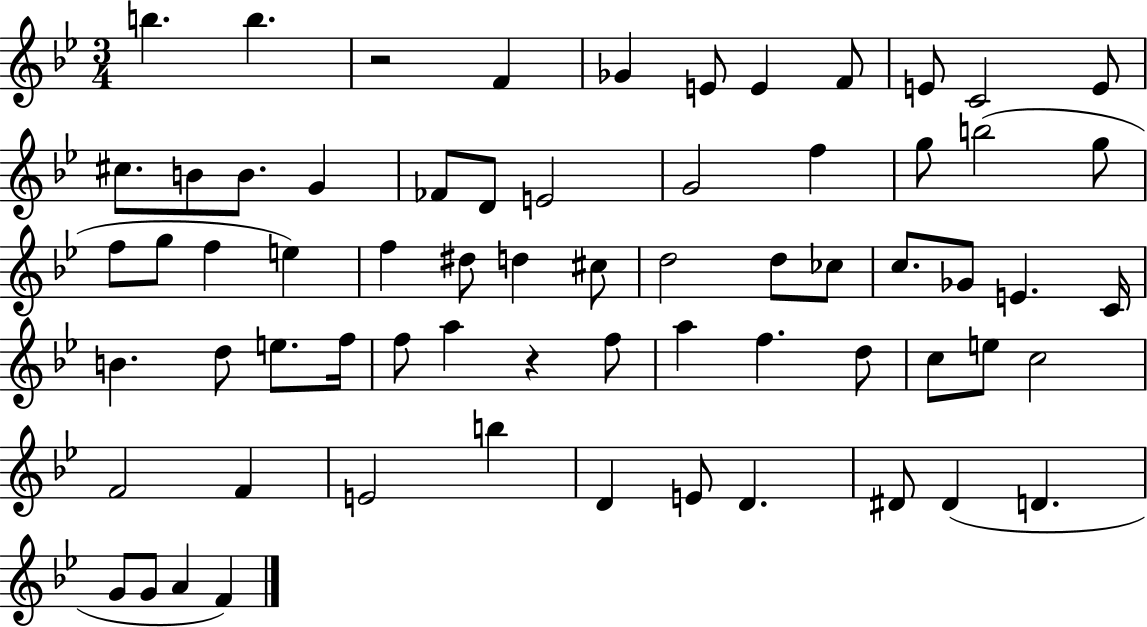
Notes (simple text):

B5/q. B5/q. R/h F4/q Gb4/q E4/e E4/q F4/e E4/e C4/h E4/e C#5/e. B4/e B4/e. G4/q Fb4/e D4/e E4/h G4/h F5/q G5/e B5/h G5/e F5/e G5/e F5/q E5/q F5/q D#5/e D5/q C#5/e D5/h D5/e Cb5/e C5/e. Gb4/e E4/q. C4/s B4/q. D5/e E5/e. F5/s F5/e A5/q R/q F5/e A5/q F5/q. D5/e C5/e E5/e C5/h F4/h F4/q E4/h B5/q D4/q E4/e D4/q. D#4/e D#4/q D4/q. G4/e G4/e A4/q F4/q